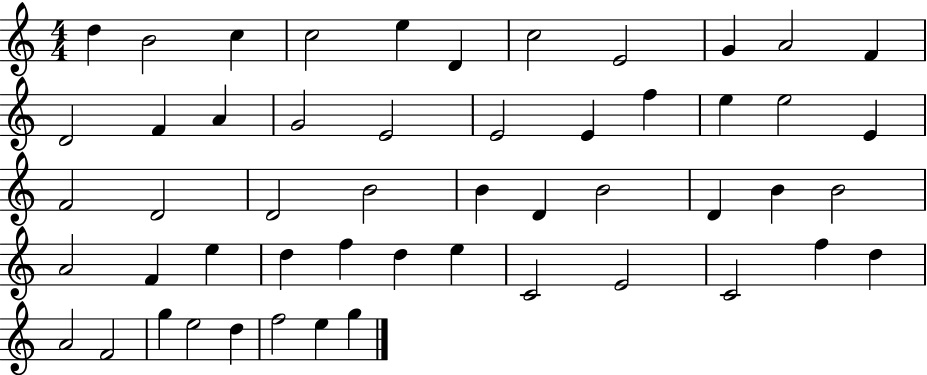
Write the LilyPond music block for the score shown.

{
  \clef treble
  \numericTimeSignature
  \time 4/4
  \key c \major
  d''4 b'2 c''4 | c''2 e''4 d'4 | c''2 e'2 | g'4 a'2 f'4 | \break d'2 f'4 a'4 | g'2 e'2 | e'2 e'4 f''4 | e''4 e''2 e'4 | \break f'2 d'2 | d'2 b'2 | b'4 d'4 b'2 | d'4 b'4 b'2 | \break a'2 f'4 e''4 | d''4 f''4 d''4 e''4 | c'2 e'2 | c'2 f''4 d''4 | \break a'2 f'2 | g''4 e''2 d''4 | f''2 e''4 g''4 | \bar "|."
}